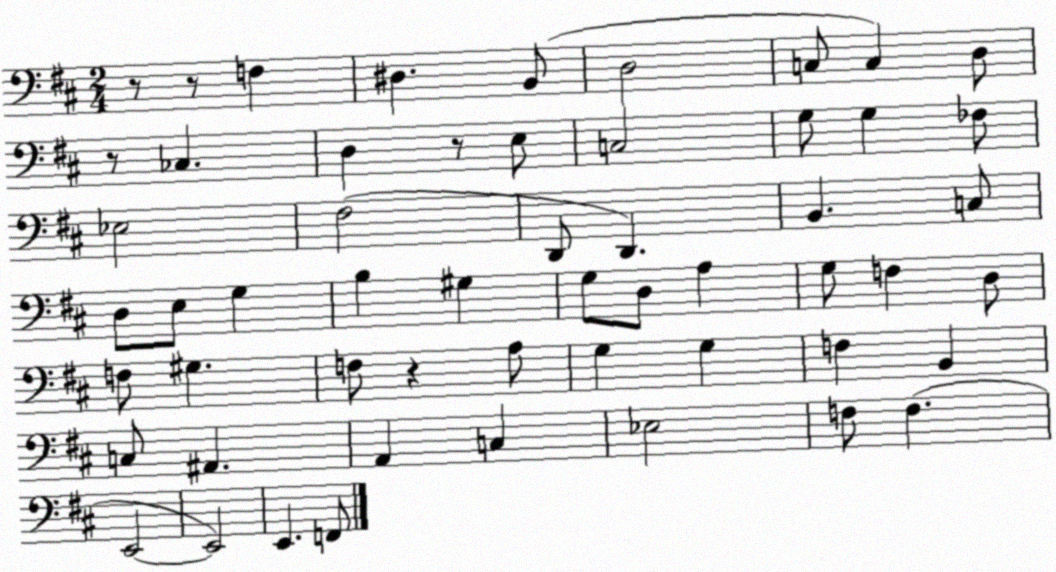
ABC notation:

X:1
T:
M:2/4
L:1/8
K:D clef=bass
z z =F,2 | ^D,3 (B,, | D,4 | =C, =C,2) D, |
z _C,3 | D,2 z E, | =C,4 | G, G,2 _F, |
_E,4 | (F,4 | D,, D,,3) | B,,3 =C, |
D, E, G,2 | B,2 ^G,2 | G, D, A,2 | G, =F,2 D, |
=F, ^G,3 | =F, z2 A, | G,2 G,2 | =F,2 B,,2 |
=C, ^A,,3 | A,,2 =C,2 | _E,4 | =F, (=F,3 |
E,,4- | E,,4) | E,,3 =F,, |]